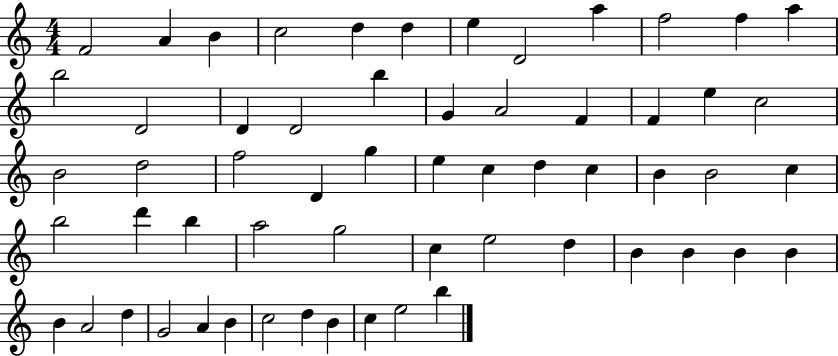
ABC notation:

X:1
T:
M:4/4
L:1/8
K:C
F4 A2 B2 | c4 d2 d2 | e2 D4 a2 | f4 f2 a2 |
b4 D4 | D2 D4 b2 | G2 A4 F2 | F2 e2 c4 |
B4 d4 | f4 D2 g2 | e2 c2 d2 c2 | B2 B4 c2 |
b4 d'2 b2 | a4 g4 | c2 e4 d2 | B2 B2 B2 B2 |
B2 A4 d2 | G4 A2 B2 | c4 d2 B2 | c2 e4 b2 |]